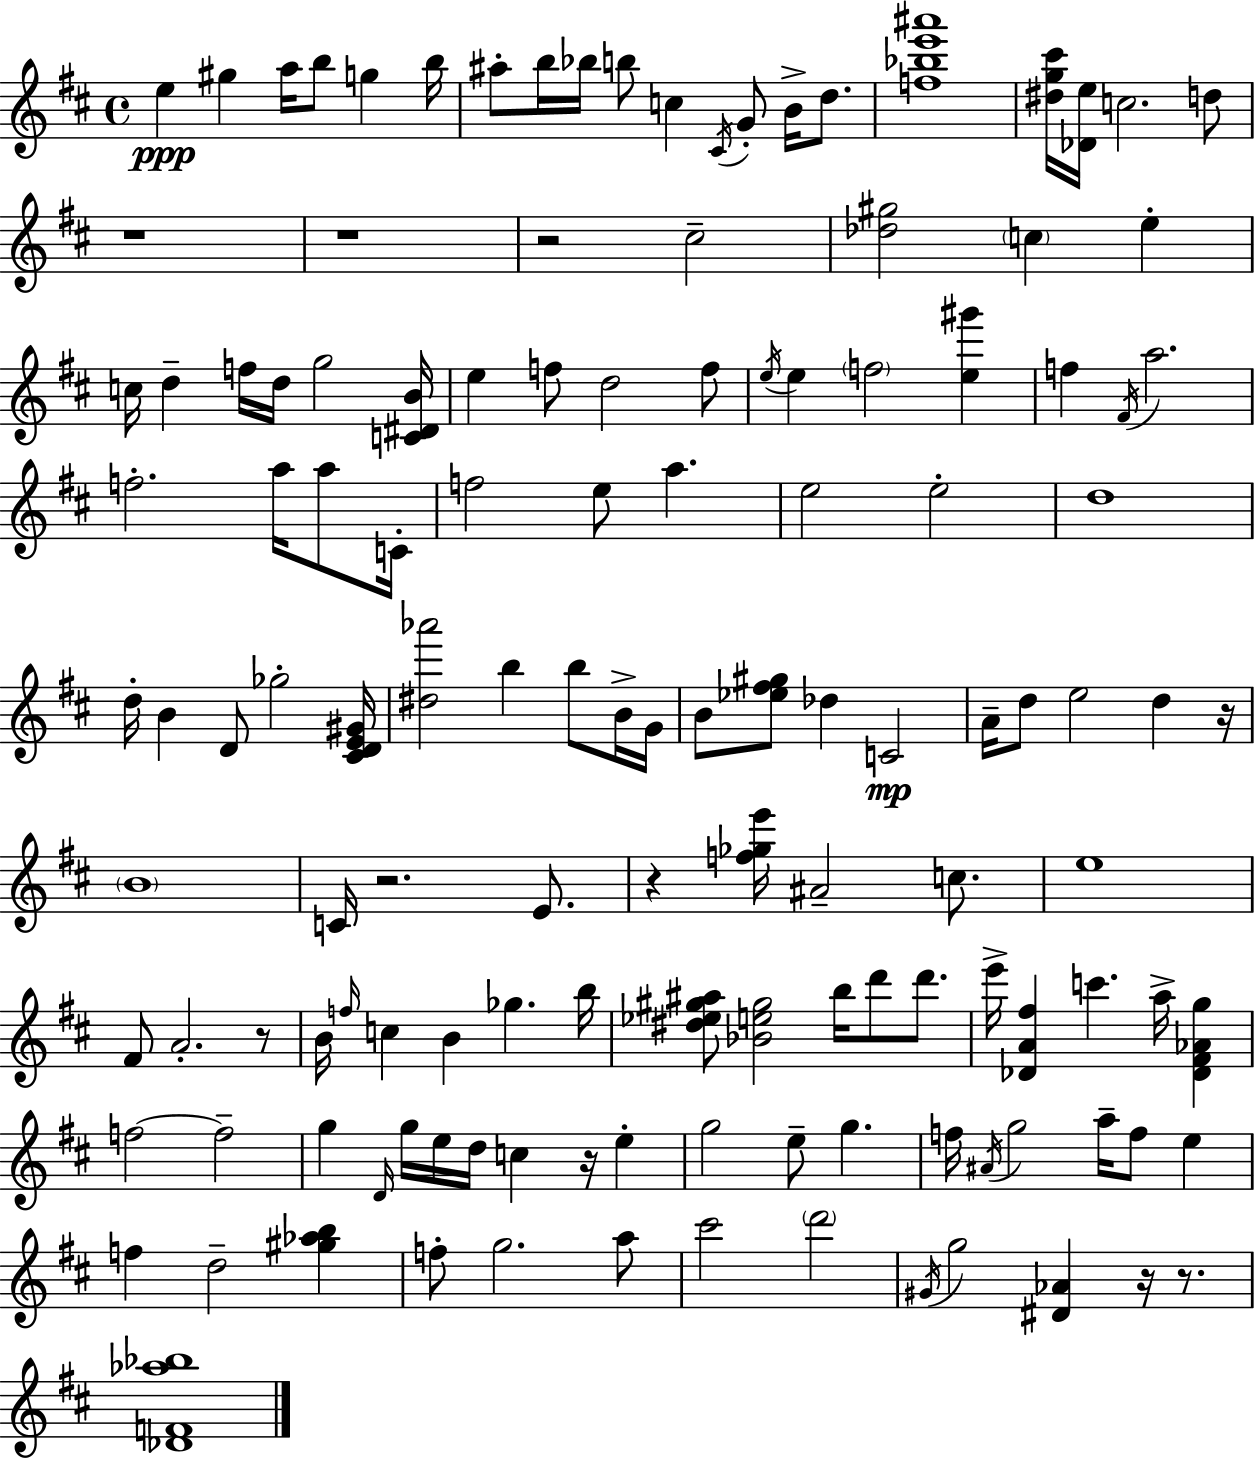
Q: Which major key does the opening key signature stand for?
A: D major